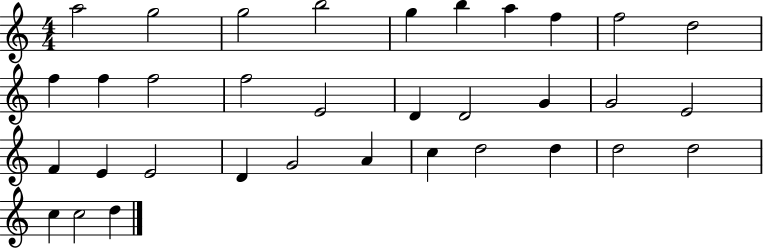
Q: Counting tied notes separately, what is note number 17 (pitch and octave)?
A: D4